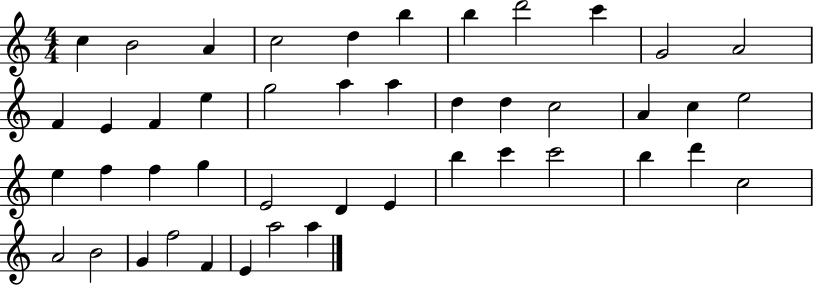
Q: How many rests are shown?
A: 0